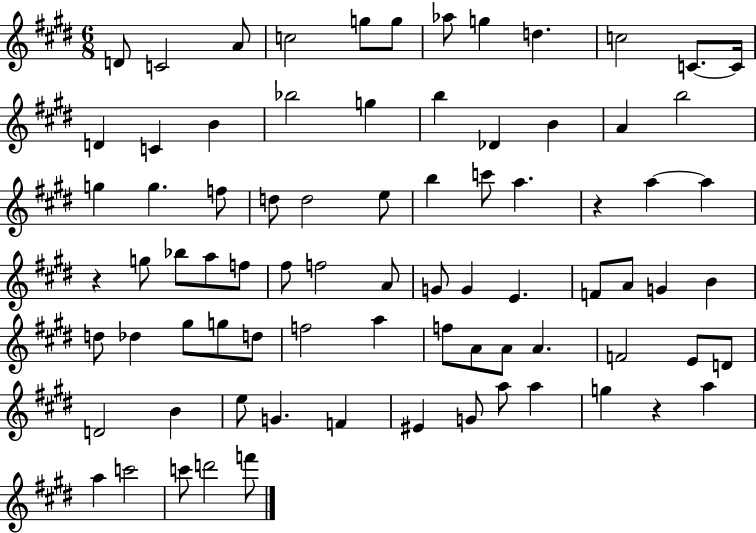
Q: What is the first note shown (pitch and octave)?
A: D4